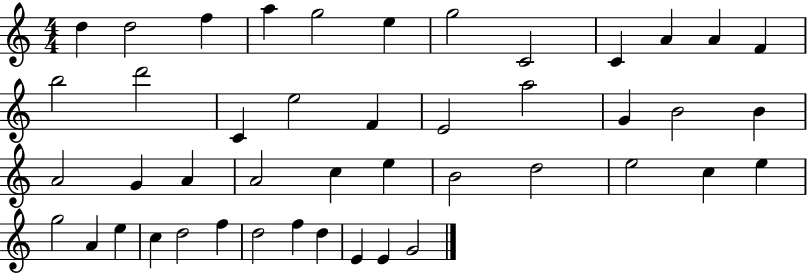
X:1
T:
M:4/4
L:1/8
K:C
d2 d4 f2 | a2 g4 e2 | g4 C4 | C2 A2 A2 F2 |
b4 d'4 | C2 e4 F2 | E4 a4 | G2 B4 B2 |
A4 G2 A2 | A4 c2 e2 | B4 d4 | e4 c2 e2 |
g4 A2 e2 | c2 d4 f2 | d4 f2 d2 | E2 E2 G4 |]